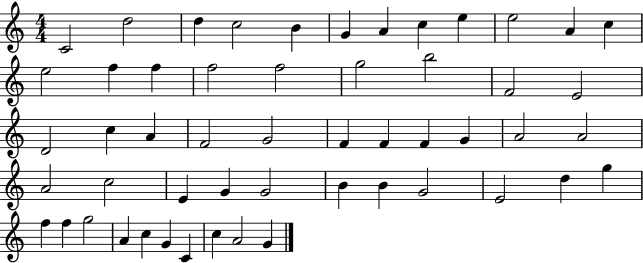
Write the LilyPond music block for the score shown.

{
  \clef treble
  \numericTimeSignature
  \time 4/4
  \key c \major
  c'2 d''2 | d''4 c''2 b'4 | g'4 a'4 c''4 e''4 | e''2 a'4 c''4 | \break e''2 f''4 f''4 | f''2 f''2 | g''2 b''2 | f'2 e'2 | \break d'2 c''4 a'4 | f'2 g'2 | f'4 f'4 f'4 g'4 | a'2 a'2 | \break a'2 c''2 | e'4 g'4 g'2 | b'4 b'4 g'2 | e'2 d''4 g''4 | \break f''4 f''4 g''2 | a'4 c''4 g'4 c'4 | c''4 a'2 g'4 | \bar "|."
}